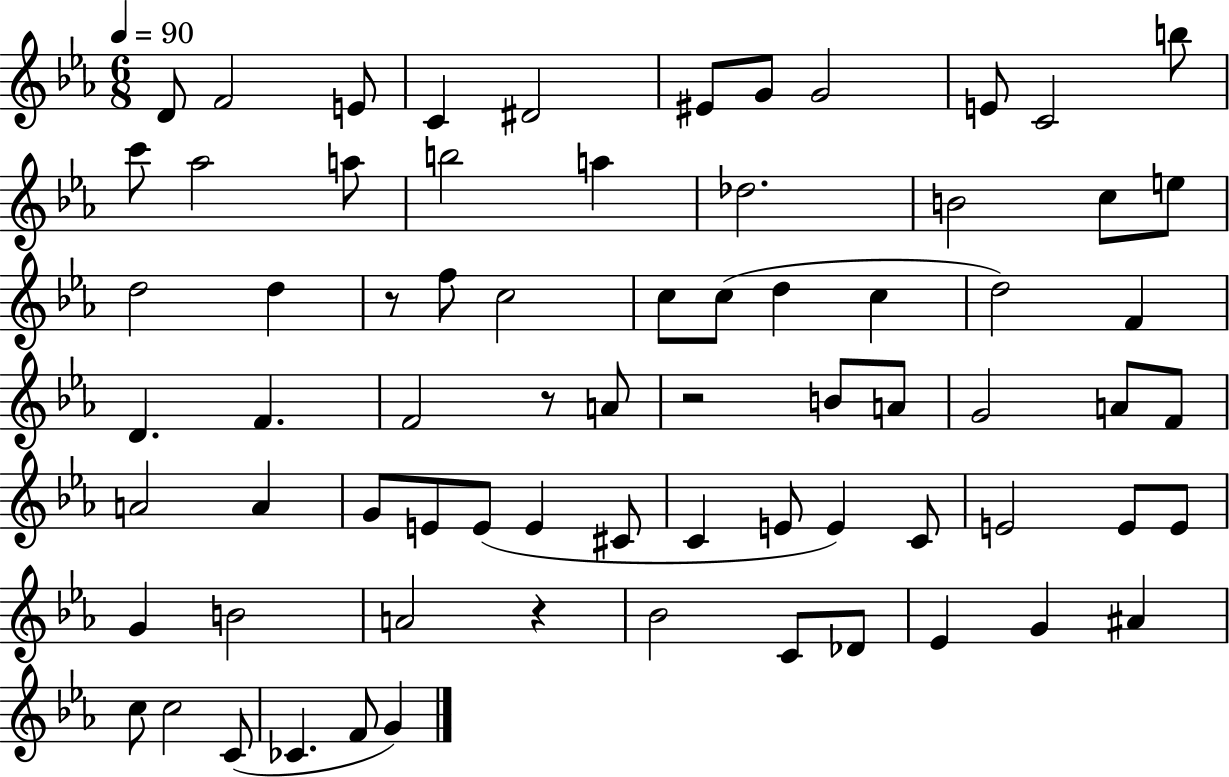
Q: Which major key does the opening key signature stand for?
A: Eb major